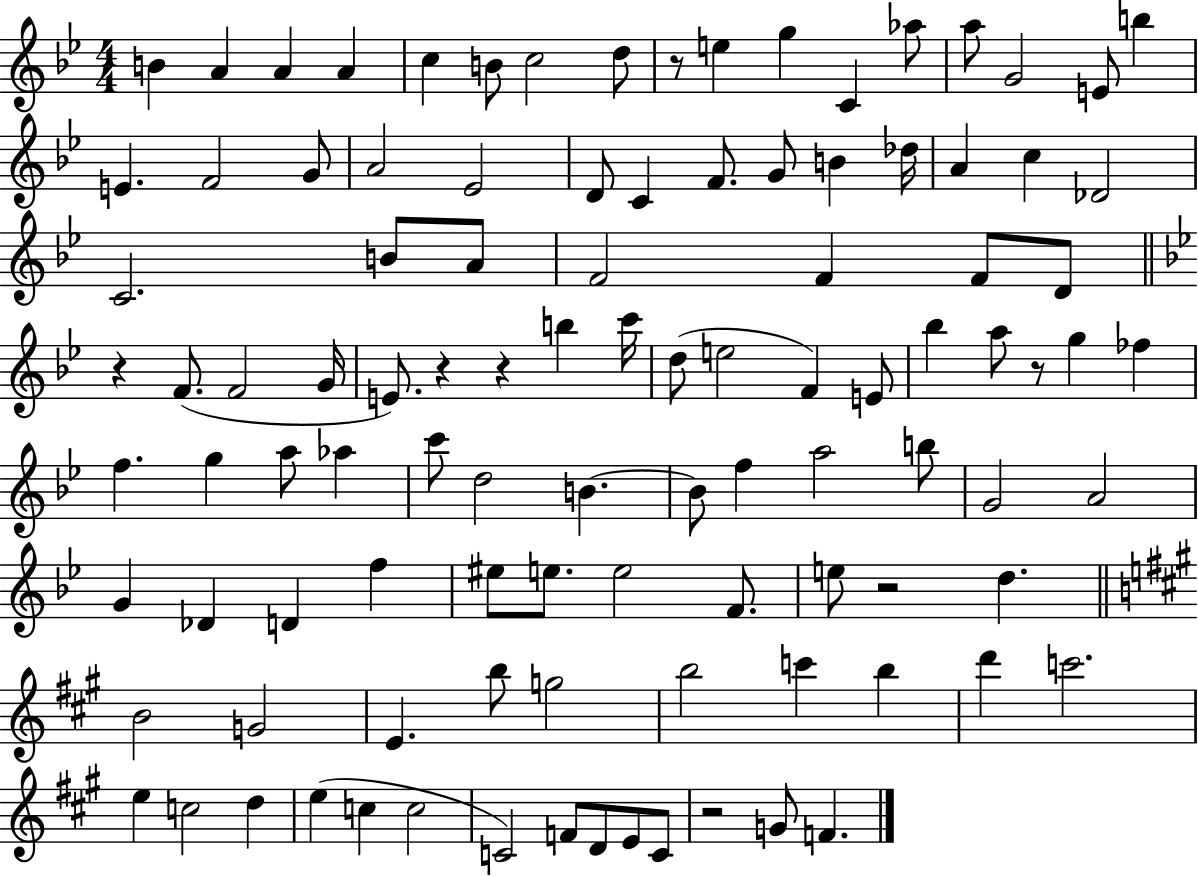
X:1
T:
M:4/4
L:1/8
K:Bb
=B2 A2 A2 A2 | c2 =B c4 d | z =e2 g2 C2 _a | a G4 =E =b2 |
=E3 F4 G | A4 E4 | D C2 F3/2 G =B2 _d/2 | A2 c2 _D4 |
C6 =B A | F4 F2 F D ||
K:Bb
z2 (F3/2 F4 G/2 | =E3/2) z2 z2 =b2 c'/2 | (d =e4 F2) =E | b2 a z g2 _f2 |
f3 g2 a _a2 | c' d4 =B3- | =B f2 a4 =b | G4 A4 |
G2 _D2 =D2 f2 | ^e =e3/2 =e4 F3/2 | =e z4 d3 ||
K:A
B4 =G4 | E3 b =g4 | b4 =c'2 b2 | d'2 =c'6 |
e2 =c4 d2 | (e2 =c2 =c4 | =C4) =F D E =C | z4 =G =F3 |]